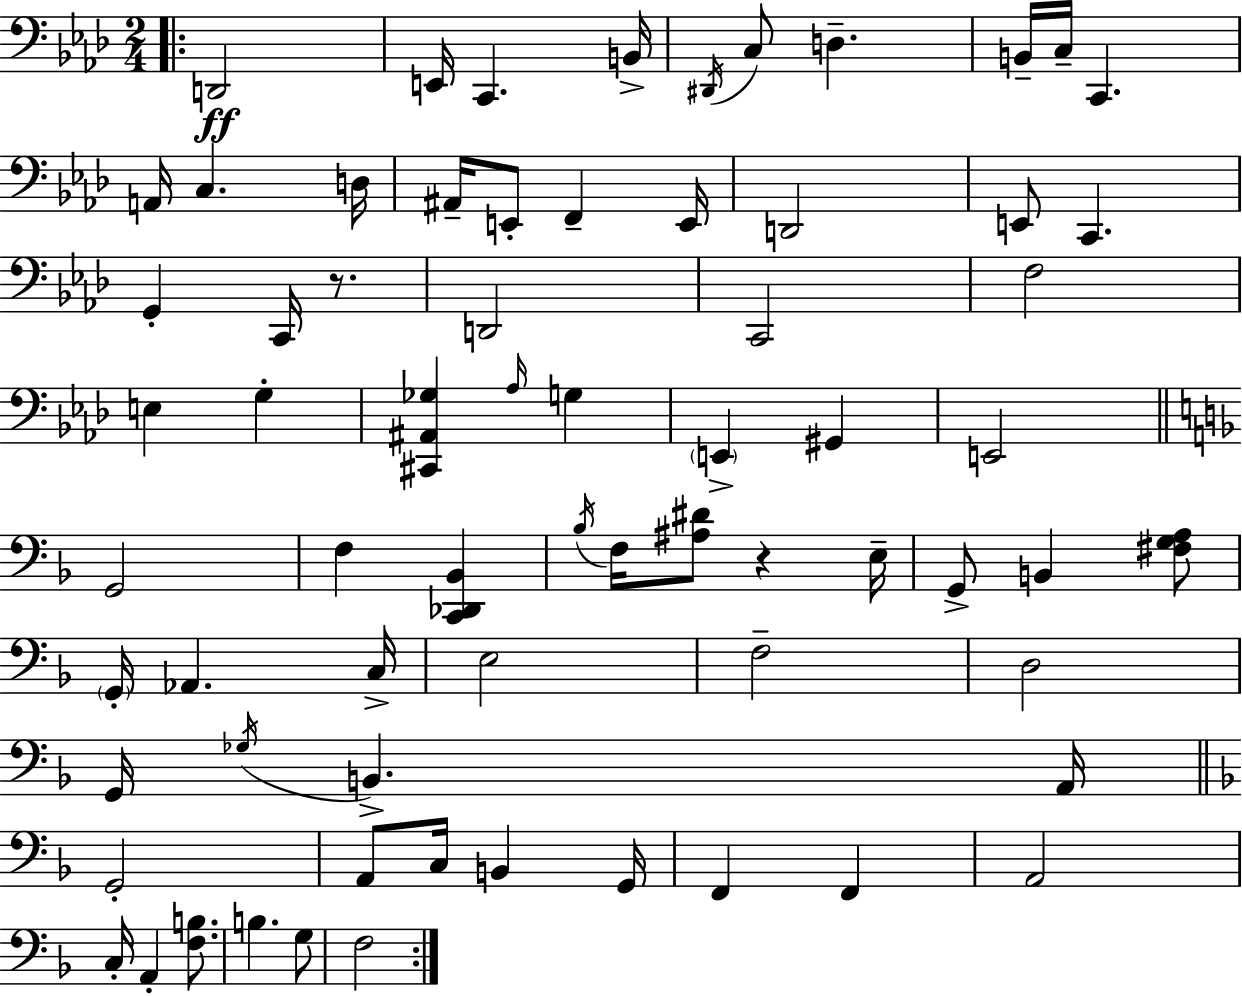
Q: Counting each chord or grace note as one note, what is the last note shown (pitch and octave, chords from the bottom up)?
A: F3